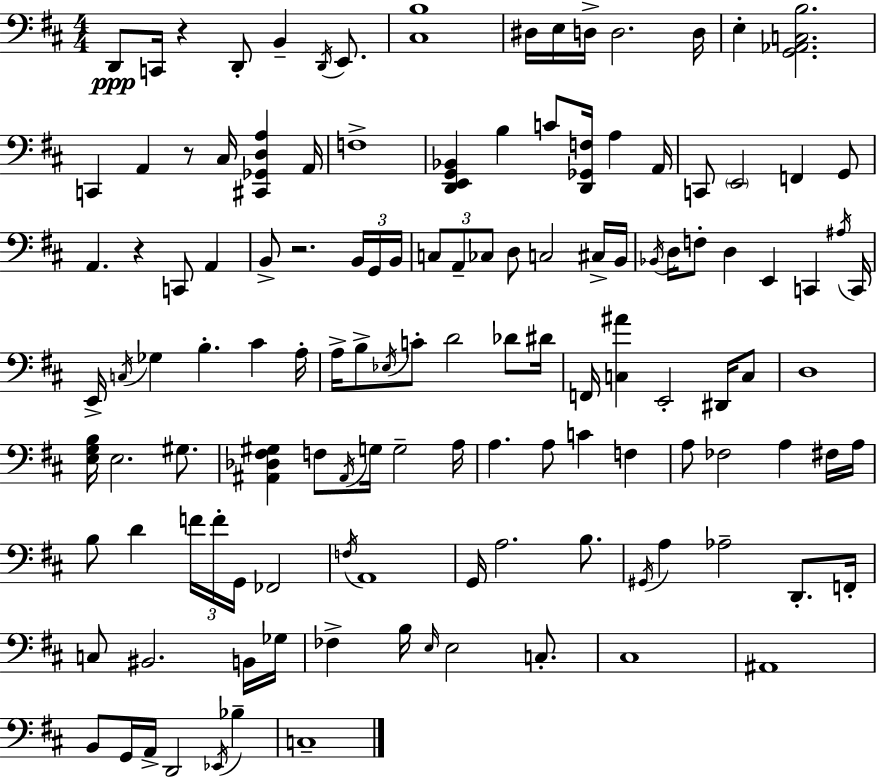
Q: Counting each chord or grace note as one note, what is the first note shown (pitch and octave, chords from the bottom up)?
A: D2